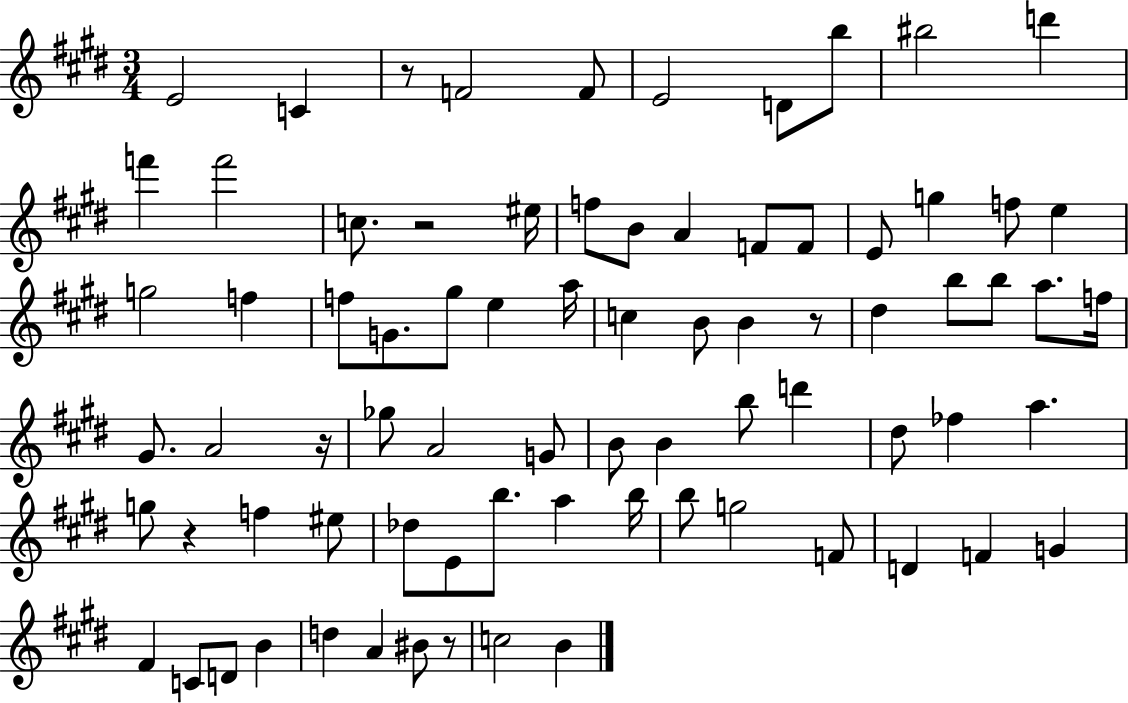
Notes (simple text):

E4/h C4/q R/e F4/h F4/e E4/h D4/e B5/e B#5/h D6/q F6/q F6/h C5/e. R/h E#5/s F5/e B4/e A4/q F4/e F4/e E4/e G5/q F5/e E5/q G5/h F5/q F5/e G4/e. G#5/e E5/q A5/s C5/q B4/e B4/q R/e D#5/q B5/e B5/e A5/e. F5/s G#4/e. A4/h R/s Gb5/e A4/h G4/e B4/e B4/q B5/e D6/q D#5/e Fb5/q A5/q. G5/e R/q F5/q E#5/e Db5/e E4/e B5/e. A5/q B5/s B5/e G5/h F4/e D4/q F4/q G4/q F#4/q C4/e D4/e B4/q D5/q A4/q B#4/e R/e C5/h B4/q